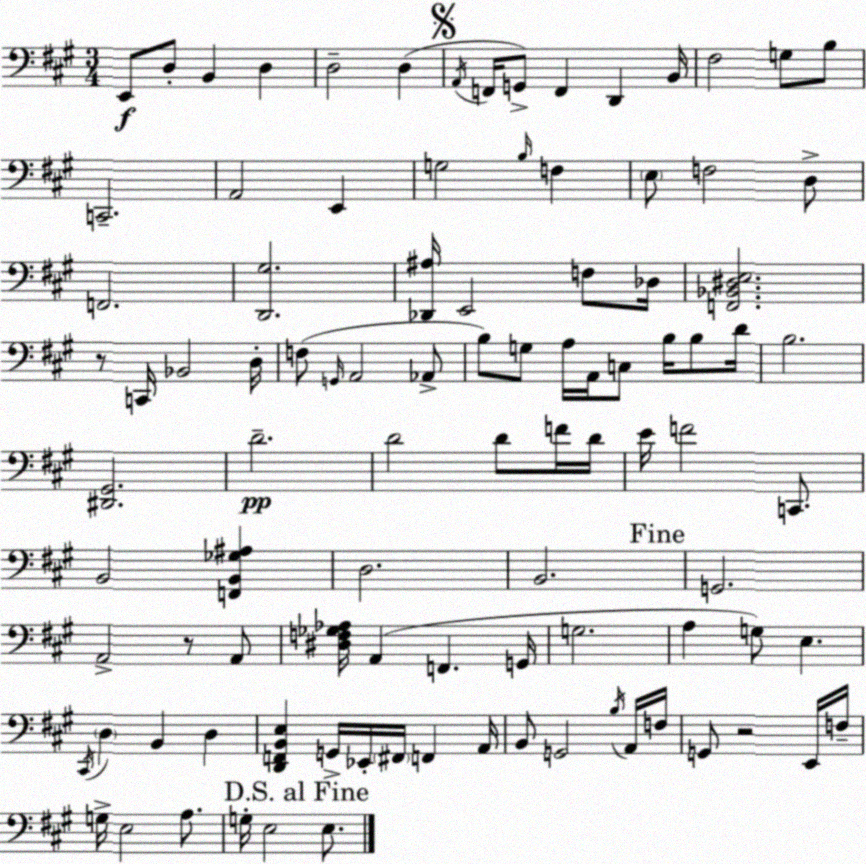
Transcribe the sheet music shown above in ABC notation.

X:1
T:
M:3/4
L:1/8
K:A clef=bass
!f!E,, .D, B,,2 D,2 | !tenuto!D,4 (D,2 !segno!| {/A,,/2} =F,,/2 !accent!=G,,) =F,,2 D,,2 B,,/2 | F,4 =G, B, |
!tenuto!=C,,6 | A,,4 E,,2 | =G,4 {B,/2} =F,2 | E, =F,4 !accent!D, |
=F,,6 | [D,,G,]6 | [_D,,^A,]/2 E,,4 =F, _D,/2 | [=F,,_B,,^D,E,]6 |
z =C,,/2 _B,,4 .D,/2 | (=F, {=G,,/2} A,,4 !accent!_A,, | B,) =G, A,/2 A,,/2 =C, B,/2 B, D/2 | B,6 |
[^D,,G,,]6 | !pp!!tenuto!D6 | D4 D =F/2 D/2 | E/2 =F4 =C,,3/2 |
B,,4 [=F,,B,,_G,^A,]2 | D,6 | B,,6 "^Fine"| =G,,6 |
!accent!A,,4 z A,, | [^D,=F,_G,_A,]/2 (=A,,2 =F,,3 =G,,/2 | =G,6 | A,2 =G,) E,3 |
{/C,,/2} D,2 B,,2 D,2 | [D,,=F,,B,,E,]2 !accent!=G,,/2 ._E,,/2 ^F,,/2 =F,,2 A,,/2 | B,, =G,,4 {/B,/2} A,,/2 =F,/2 | =G,, z4 E,,/2 !tenuto!=F,/2 |
!accent!=G,/2 E,4 A,3/2 | .=G,/2 E,4 E,3/2 "^D.S. al Fine"|]